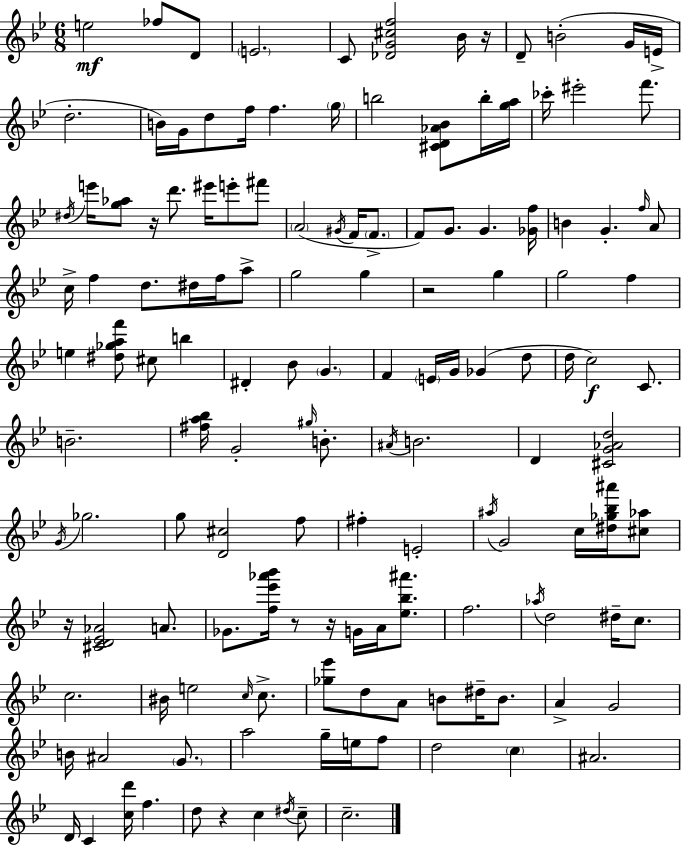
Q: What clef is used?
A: treble